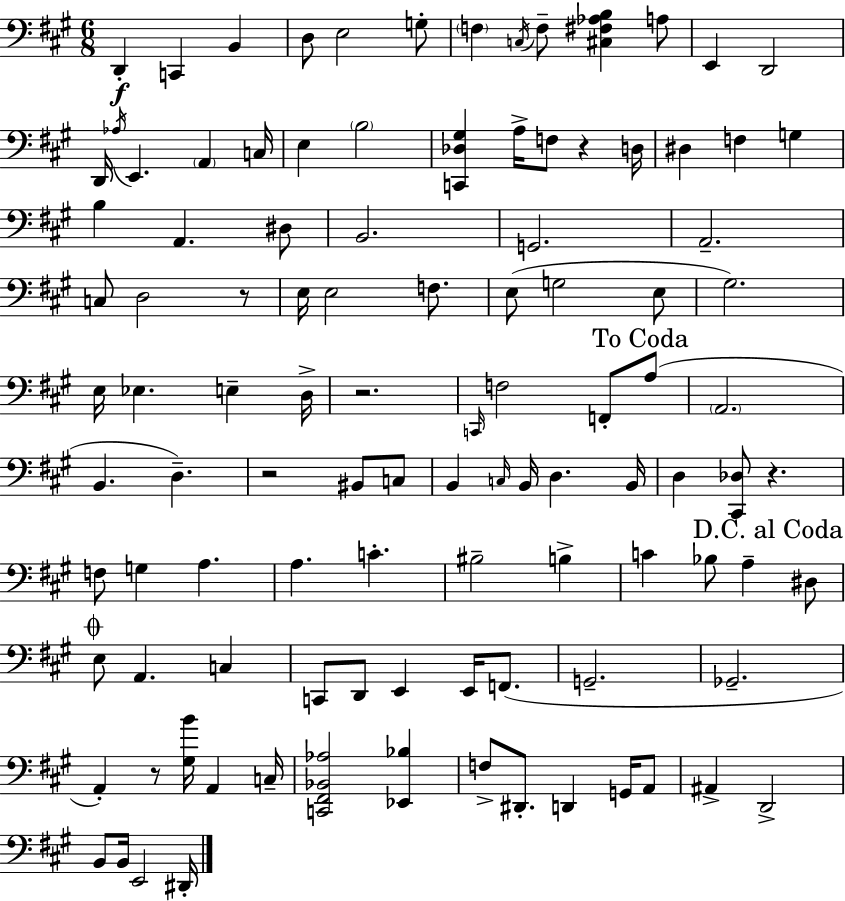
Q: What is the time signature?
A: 6/8